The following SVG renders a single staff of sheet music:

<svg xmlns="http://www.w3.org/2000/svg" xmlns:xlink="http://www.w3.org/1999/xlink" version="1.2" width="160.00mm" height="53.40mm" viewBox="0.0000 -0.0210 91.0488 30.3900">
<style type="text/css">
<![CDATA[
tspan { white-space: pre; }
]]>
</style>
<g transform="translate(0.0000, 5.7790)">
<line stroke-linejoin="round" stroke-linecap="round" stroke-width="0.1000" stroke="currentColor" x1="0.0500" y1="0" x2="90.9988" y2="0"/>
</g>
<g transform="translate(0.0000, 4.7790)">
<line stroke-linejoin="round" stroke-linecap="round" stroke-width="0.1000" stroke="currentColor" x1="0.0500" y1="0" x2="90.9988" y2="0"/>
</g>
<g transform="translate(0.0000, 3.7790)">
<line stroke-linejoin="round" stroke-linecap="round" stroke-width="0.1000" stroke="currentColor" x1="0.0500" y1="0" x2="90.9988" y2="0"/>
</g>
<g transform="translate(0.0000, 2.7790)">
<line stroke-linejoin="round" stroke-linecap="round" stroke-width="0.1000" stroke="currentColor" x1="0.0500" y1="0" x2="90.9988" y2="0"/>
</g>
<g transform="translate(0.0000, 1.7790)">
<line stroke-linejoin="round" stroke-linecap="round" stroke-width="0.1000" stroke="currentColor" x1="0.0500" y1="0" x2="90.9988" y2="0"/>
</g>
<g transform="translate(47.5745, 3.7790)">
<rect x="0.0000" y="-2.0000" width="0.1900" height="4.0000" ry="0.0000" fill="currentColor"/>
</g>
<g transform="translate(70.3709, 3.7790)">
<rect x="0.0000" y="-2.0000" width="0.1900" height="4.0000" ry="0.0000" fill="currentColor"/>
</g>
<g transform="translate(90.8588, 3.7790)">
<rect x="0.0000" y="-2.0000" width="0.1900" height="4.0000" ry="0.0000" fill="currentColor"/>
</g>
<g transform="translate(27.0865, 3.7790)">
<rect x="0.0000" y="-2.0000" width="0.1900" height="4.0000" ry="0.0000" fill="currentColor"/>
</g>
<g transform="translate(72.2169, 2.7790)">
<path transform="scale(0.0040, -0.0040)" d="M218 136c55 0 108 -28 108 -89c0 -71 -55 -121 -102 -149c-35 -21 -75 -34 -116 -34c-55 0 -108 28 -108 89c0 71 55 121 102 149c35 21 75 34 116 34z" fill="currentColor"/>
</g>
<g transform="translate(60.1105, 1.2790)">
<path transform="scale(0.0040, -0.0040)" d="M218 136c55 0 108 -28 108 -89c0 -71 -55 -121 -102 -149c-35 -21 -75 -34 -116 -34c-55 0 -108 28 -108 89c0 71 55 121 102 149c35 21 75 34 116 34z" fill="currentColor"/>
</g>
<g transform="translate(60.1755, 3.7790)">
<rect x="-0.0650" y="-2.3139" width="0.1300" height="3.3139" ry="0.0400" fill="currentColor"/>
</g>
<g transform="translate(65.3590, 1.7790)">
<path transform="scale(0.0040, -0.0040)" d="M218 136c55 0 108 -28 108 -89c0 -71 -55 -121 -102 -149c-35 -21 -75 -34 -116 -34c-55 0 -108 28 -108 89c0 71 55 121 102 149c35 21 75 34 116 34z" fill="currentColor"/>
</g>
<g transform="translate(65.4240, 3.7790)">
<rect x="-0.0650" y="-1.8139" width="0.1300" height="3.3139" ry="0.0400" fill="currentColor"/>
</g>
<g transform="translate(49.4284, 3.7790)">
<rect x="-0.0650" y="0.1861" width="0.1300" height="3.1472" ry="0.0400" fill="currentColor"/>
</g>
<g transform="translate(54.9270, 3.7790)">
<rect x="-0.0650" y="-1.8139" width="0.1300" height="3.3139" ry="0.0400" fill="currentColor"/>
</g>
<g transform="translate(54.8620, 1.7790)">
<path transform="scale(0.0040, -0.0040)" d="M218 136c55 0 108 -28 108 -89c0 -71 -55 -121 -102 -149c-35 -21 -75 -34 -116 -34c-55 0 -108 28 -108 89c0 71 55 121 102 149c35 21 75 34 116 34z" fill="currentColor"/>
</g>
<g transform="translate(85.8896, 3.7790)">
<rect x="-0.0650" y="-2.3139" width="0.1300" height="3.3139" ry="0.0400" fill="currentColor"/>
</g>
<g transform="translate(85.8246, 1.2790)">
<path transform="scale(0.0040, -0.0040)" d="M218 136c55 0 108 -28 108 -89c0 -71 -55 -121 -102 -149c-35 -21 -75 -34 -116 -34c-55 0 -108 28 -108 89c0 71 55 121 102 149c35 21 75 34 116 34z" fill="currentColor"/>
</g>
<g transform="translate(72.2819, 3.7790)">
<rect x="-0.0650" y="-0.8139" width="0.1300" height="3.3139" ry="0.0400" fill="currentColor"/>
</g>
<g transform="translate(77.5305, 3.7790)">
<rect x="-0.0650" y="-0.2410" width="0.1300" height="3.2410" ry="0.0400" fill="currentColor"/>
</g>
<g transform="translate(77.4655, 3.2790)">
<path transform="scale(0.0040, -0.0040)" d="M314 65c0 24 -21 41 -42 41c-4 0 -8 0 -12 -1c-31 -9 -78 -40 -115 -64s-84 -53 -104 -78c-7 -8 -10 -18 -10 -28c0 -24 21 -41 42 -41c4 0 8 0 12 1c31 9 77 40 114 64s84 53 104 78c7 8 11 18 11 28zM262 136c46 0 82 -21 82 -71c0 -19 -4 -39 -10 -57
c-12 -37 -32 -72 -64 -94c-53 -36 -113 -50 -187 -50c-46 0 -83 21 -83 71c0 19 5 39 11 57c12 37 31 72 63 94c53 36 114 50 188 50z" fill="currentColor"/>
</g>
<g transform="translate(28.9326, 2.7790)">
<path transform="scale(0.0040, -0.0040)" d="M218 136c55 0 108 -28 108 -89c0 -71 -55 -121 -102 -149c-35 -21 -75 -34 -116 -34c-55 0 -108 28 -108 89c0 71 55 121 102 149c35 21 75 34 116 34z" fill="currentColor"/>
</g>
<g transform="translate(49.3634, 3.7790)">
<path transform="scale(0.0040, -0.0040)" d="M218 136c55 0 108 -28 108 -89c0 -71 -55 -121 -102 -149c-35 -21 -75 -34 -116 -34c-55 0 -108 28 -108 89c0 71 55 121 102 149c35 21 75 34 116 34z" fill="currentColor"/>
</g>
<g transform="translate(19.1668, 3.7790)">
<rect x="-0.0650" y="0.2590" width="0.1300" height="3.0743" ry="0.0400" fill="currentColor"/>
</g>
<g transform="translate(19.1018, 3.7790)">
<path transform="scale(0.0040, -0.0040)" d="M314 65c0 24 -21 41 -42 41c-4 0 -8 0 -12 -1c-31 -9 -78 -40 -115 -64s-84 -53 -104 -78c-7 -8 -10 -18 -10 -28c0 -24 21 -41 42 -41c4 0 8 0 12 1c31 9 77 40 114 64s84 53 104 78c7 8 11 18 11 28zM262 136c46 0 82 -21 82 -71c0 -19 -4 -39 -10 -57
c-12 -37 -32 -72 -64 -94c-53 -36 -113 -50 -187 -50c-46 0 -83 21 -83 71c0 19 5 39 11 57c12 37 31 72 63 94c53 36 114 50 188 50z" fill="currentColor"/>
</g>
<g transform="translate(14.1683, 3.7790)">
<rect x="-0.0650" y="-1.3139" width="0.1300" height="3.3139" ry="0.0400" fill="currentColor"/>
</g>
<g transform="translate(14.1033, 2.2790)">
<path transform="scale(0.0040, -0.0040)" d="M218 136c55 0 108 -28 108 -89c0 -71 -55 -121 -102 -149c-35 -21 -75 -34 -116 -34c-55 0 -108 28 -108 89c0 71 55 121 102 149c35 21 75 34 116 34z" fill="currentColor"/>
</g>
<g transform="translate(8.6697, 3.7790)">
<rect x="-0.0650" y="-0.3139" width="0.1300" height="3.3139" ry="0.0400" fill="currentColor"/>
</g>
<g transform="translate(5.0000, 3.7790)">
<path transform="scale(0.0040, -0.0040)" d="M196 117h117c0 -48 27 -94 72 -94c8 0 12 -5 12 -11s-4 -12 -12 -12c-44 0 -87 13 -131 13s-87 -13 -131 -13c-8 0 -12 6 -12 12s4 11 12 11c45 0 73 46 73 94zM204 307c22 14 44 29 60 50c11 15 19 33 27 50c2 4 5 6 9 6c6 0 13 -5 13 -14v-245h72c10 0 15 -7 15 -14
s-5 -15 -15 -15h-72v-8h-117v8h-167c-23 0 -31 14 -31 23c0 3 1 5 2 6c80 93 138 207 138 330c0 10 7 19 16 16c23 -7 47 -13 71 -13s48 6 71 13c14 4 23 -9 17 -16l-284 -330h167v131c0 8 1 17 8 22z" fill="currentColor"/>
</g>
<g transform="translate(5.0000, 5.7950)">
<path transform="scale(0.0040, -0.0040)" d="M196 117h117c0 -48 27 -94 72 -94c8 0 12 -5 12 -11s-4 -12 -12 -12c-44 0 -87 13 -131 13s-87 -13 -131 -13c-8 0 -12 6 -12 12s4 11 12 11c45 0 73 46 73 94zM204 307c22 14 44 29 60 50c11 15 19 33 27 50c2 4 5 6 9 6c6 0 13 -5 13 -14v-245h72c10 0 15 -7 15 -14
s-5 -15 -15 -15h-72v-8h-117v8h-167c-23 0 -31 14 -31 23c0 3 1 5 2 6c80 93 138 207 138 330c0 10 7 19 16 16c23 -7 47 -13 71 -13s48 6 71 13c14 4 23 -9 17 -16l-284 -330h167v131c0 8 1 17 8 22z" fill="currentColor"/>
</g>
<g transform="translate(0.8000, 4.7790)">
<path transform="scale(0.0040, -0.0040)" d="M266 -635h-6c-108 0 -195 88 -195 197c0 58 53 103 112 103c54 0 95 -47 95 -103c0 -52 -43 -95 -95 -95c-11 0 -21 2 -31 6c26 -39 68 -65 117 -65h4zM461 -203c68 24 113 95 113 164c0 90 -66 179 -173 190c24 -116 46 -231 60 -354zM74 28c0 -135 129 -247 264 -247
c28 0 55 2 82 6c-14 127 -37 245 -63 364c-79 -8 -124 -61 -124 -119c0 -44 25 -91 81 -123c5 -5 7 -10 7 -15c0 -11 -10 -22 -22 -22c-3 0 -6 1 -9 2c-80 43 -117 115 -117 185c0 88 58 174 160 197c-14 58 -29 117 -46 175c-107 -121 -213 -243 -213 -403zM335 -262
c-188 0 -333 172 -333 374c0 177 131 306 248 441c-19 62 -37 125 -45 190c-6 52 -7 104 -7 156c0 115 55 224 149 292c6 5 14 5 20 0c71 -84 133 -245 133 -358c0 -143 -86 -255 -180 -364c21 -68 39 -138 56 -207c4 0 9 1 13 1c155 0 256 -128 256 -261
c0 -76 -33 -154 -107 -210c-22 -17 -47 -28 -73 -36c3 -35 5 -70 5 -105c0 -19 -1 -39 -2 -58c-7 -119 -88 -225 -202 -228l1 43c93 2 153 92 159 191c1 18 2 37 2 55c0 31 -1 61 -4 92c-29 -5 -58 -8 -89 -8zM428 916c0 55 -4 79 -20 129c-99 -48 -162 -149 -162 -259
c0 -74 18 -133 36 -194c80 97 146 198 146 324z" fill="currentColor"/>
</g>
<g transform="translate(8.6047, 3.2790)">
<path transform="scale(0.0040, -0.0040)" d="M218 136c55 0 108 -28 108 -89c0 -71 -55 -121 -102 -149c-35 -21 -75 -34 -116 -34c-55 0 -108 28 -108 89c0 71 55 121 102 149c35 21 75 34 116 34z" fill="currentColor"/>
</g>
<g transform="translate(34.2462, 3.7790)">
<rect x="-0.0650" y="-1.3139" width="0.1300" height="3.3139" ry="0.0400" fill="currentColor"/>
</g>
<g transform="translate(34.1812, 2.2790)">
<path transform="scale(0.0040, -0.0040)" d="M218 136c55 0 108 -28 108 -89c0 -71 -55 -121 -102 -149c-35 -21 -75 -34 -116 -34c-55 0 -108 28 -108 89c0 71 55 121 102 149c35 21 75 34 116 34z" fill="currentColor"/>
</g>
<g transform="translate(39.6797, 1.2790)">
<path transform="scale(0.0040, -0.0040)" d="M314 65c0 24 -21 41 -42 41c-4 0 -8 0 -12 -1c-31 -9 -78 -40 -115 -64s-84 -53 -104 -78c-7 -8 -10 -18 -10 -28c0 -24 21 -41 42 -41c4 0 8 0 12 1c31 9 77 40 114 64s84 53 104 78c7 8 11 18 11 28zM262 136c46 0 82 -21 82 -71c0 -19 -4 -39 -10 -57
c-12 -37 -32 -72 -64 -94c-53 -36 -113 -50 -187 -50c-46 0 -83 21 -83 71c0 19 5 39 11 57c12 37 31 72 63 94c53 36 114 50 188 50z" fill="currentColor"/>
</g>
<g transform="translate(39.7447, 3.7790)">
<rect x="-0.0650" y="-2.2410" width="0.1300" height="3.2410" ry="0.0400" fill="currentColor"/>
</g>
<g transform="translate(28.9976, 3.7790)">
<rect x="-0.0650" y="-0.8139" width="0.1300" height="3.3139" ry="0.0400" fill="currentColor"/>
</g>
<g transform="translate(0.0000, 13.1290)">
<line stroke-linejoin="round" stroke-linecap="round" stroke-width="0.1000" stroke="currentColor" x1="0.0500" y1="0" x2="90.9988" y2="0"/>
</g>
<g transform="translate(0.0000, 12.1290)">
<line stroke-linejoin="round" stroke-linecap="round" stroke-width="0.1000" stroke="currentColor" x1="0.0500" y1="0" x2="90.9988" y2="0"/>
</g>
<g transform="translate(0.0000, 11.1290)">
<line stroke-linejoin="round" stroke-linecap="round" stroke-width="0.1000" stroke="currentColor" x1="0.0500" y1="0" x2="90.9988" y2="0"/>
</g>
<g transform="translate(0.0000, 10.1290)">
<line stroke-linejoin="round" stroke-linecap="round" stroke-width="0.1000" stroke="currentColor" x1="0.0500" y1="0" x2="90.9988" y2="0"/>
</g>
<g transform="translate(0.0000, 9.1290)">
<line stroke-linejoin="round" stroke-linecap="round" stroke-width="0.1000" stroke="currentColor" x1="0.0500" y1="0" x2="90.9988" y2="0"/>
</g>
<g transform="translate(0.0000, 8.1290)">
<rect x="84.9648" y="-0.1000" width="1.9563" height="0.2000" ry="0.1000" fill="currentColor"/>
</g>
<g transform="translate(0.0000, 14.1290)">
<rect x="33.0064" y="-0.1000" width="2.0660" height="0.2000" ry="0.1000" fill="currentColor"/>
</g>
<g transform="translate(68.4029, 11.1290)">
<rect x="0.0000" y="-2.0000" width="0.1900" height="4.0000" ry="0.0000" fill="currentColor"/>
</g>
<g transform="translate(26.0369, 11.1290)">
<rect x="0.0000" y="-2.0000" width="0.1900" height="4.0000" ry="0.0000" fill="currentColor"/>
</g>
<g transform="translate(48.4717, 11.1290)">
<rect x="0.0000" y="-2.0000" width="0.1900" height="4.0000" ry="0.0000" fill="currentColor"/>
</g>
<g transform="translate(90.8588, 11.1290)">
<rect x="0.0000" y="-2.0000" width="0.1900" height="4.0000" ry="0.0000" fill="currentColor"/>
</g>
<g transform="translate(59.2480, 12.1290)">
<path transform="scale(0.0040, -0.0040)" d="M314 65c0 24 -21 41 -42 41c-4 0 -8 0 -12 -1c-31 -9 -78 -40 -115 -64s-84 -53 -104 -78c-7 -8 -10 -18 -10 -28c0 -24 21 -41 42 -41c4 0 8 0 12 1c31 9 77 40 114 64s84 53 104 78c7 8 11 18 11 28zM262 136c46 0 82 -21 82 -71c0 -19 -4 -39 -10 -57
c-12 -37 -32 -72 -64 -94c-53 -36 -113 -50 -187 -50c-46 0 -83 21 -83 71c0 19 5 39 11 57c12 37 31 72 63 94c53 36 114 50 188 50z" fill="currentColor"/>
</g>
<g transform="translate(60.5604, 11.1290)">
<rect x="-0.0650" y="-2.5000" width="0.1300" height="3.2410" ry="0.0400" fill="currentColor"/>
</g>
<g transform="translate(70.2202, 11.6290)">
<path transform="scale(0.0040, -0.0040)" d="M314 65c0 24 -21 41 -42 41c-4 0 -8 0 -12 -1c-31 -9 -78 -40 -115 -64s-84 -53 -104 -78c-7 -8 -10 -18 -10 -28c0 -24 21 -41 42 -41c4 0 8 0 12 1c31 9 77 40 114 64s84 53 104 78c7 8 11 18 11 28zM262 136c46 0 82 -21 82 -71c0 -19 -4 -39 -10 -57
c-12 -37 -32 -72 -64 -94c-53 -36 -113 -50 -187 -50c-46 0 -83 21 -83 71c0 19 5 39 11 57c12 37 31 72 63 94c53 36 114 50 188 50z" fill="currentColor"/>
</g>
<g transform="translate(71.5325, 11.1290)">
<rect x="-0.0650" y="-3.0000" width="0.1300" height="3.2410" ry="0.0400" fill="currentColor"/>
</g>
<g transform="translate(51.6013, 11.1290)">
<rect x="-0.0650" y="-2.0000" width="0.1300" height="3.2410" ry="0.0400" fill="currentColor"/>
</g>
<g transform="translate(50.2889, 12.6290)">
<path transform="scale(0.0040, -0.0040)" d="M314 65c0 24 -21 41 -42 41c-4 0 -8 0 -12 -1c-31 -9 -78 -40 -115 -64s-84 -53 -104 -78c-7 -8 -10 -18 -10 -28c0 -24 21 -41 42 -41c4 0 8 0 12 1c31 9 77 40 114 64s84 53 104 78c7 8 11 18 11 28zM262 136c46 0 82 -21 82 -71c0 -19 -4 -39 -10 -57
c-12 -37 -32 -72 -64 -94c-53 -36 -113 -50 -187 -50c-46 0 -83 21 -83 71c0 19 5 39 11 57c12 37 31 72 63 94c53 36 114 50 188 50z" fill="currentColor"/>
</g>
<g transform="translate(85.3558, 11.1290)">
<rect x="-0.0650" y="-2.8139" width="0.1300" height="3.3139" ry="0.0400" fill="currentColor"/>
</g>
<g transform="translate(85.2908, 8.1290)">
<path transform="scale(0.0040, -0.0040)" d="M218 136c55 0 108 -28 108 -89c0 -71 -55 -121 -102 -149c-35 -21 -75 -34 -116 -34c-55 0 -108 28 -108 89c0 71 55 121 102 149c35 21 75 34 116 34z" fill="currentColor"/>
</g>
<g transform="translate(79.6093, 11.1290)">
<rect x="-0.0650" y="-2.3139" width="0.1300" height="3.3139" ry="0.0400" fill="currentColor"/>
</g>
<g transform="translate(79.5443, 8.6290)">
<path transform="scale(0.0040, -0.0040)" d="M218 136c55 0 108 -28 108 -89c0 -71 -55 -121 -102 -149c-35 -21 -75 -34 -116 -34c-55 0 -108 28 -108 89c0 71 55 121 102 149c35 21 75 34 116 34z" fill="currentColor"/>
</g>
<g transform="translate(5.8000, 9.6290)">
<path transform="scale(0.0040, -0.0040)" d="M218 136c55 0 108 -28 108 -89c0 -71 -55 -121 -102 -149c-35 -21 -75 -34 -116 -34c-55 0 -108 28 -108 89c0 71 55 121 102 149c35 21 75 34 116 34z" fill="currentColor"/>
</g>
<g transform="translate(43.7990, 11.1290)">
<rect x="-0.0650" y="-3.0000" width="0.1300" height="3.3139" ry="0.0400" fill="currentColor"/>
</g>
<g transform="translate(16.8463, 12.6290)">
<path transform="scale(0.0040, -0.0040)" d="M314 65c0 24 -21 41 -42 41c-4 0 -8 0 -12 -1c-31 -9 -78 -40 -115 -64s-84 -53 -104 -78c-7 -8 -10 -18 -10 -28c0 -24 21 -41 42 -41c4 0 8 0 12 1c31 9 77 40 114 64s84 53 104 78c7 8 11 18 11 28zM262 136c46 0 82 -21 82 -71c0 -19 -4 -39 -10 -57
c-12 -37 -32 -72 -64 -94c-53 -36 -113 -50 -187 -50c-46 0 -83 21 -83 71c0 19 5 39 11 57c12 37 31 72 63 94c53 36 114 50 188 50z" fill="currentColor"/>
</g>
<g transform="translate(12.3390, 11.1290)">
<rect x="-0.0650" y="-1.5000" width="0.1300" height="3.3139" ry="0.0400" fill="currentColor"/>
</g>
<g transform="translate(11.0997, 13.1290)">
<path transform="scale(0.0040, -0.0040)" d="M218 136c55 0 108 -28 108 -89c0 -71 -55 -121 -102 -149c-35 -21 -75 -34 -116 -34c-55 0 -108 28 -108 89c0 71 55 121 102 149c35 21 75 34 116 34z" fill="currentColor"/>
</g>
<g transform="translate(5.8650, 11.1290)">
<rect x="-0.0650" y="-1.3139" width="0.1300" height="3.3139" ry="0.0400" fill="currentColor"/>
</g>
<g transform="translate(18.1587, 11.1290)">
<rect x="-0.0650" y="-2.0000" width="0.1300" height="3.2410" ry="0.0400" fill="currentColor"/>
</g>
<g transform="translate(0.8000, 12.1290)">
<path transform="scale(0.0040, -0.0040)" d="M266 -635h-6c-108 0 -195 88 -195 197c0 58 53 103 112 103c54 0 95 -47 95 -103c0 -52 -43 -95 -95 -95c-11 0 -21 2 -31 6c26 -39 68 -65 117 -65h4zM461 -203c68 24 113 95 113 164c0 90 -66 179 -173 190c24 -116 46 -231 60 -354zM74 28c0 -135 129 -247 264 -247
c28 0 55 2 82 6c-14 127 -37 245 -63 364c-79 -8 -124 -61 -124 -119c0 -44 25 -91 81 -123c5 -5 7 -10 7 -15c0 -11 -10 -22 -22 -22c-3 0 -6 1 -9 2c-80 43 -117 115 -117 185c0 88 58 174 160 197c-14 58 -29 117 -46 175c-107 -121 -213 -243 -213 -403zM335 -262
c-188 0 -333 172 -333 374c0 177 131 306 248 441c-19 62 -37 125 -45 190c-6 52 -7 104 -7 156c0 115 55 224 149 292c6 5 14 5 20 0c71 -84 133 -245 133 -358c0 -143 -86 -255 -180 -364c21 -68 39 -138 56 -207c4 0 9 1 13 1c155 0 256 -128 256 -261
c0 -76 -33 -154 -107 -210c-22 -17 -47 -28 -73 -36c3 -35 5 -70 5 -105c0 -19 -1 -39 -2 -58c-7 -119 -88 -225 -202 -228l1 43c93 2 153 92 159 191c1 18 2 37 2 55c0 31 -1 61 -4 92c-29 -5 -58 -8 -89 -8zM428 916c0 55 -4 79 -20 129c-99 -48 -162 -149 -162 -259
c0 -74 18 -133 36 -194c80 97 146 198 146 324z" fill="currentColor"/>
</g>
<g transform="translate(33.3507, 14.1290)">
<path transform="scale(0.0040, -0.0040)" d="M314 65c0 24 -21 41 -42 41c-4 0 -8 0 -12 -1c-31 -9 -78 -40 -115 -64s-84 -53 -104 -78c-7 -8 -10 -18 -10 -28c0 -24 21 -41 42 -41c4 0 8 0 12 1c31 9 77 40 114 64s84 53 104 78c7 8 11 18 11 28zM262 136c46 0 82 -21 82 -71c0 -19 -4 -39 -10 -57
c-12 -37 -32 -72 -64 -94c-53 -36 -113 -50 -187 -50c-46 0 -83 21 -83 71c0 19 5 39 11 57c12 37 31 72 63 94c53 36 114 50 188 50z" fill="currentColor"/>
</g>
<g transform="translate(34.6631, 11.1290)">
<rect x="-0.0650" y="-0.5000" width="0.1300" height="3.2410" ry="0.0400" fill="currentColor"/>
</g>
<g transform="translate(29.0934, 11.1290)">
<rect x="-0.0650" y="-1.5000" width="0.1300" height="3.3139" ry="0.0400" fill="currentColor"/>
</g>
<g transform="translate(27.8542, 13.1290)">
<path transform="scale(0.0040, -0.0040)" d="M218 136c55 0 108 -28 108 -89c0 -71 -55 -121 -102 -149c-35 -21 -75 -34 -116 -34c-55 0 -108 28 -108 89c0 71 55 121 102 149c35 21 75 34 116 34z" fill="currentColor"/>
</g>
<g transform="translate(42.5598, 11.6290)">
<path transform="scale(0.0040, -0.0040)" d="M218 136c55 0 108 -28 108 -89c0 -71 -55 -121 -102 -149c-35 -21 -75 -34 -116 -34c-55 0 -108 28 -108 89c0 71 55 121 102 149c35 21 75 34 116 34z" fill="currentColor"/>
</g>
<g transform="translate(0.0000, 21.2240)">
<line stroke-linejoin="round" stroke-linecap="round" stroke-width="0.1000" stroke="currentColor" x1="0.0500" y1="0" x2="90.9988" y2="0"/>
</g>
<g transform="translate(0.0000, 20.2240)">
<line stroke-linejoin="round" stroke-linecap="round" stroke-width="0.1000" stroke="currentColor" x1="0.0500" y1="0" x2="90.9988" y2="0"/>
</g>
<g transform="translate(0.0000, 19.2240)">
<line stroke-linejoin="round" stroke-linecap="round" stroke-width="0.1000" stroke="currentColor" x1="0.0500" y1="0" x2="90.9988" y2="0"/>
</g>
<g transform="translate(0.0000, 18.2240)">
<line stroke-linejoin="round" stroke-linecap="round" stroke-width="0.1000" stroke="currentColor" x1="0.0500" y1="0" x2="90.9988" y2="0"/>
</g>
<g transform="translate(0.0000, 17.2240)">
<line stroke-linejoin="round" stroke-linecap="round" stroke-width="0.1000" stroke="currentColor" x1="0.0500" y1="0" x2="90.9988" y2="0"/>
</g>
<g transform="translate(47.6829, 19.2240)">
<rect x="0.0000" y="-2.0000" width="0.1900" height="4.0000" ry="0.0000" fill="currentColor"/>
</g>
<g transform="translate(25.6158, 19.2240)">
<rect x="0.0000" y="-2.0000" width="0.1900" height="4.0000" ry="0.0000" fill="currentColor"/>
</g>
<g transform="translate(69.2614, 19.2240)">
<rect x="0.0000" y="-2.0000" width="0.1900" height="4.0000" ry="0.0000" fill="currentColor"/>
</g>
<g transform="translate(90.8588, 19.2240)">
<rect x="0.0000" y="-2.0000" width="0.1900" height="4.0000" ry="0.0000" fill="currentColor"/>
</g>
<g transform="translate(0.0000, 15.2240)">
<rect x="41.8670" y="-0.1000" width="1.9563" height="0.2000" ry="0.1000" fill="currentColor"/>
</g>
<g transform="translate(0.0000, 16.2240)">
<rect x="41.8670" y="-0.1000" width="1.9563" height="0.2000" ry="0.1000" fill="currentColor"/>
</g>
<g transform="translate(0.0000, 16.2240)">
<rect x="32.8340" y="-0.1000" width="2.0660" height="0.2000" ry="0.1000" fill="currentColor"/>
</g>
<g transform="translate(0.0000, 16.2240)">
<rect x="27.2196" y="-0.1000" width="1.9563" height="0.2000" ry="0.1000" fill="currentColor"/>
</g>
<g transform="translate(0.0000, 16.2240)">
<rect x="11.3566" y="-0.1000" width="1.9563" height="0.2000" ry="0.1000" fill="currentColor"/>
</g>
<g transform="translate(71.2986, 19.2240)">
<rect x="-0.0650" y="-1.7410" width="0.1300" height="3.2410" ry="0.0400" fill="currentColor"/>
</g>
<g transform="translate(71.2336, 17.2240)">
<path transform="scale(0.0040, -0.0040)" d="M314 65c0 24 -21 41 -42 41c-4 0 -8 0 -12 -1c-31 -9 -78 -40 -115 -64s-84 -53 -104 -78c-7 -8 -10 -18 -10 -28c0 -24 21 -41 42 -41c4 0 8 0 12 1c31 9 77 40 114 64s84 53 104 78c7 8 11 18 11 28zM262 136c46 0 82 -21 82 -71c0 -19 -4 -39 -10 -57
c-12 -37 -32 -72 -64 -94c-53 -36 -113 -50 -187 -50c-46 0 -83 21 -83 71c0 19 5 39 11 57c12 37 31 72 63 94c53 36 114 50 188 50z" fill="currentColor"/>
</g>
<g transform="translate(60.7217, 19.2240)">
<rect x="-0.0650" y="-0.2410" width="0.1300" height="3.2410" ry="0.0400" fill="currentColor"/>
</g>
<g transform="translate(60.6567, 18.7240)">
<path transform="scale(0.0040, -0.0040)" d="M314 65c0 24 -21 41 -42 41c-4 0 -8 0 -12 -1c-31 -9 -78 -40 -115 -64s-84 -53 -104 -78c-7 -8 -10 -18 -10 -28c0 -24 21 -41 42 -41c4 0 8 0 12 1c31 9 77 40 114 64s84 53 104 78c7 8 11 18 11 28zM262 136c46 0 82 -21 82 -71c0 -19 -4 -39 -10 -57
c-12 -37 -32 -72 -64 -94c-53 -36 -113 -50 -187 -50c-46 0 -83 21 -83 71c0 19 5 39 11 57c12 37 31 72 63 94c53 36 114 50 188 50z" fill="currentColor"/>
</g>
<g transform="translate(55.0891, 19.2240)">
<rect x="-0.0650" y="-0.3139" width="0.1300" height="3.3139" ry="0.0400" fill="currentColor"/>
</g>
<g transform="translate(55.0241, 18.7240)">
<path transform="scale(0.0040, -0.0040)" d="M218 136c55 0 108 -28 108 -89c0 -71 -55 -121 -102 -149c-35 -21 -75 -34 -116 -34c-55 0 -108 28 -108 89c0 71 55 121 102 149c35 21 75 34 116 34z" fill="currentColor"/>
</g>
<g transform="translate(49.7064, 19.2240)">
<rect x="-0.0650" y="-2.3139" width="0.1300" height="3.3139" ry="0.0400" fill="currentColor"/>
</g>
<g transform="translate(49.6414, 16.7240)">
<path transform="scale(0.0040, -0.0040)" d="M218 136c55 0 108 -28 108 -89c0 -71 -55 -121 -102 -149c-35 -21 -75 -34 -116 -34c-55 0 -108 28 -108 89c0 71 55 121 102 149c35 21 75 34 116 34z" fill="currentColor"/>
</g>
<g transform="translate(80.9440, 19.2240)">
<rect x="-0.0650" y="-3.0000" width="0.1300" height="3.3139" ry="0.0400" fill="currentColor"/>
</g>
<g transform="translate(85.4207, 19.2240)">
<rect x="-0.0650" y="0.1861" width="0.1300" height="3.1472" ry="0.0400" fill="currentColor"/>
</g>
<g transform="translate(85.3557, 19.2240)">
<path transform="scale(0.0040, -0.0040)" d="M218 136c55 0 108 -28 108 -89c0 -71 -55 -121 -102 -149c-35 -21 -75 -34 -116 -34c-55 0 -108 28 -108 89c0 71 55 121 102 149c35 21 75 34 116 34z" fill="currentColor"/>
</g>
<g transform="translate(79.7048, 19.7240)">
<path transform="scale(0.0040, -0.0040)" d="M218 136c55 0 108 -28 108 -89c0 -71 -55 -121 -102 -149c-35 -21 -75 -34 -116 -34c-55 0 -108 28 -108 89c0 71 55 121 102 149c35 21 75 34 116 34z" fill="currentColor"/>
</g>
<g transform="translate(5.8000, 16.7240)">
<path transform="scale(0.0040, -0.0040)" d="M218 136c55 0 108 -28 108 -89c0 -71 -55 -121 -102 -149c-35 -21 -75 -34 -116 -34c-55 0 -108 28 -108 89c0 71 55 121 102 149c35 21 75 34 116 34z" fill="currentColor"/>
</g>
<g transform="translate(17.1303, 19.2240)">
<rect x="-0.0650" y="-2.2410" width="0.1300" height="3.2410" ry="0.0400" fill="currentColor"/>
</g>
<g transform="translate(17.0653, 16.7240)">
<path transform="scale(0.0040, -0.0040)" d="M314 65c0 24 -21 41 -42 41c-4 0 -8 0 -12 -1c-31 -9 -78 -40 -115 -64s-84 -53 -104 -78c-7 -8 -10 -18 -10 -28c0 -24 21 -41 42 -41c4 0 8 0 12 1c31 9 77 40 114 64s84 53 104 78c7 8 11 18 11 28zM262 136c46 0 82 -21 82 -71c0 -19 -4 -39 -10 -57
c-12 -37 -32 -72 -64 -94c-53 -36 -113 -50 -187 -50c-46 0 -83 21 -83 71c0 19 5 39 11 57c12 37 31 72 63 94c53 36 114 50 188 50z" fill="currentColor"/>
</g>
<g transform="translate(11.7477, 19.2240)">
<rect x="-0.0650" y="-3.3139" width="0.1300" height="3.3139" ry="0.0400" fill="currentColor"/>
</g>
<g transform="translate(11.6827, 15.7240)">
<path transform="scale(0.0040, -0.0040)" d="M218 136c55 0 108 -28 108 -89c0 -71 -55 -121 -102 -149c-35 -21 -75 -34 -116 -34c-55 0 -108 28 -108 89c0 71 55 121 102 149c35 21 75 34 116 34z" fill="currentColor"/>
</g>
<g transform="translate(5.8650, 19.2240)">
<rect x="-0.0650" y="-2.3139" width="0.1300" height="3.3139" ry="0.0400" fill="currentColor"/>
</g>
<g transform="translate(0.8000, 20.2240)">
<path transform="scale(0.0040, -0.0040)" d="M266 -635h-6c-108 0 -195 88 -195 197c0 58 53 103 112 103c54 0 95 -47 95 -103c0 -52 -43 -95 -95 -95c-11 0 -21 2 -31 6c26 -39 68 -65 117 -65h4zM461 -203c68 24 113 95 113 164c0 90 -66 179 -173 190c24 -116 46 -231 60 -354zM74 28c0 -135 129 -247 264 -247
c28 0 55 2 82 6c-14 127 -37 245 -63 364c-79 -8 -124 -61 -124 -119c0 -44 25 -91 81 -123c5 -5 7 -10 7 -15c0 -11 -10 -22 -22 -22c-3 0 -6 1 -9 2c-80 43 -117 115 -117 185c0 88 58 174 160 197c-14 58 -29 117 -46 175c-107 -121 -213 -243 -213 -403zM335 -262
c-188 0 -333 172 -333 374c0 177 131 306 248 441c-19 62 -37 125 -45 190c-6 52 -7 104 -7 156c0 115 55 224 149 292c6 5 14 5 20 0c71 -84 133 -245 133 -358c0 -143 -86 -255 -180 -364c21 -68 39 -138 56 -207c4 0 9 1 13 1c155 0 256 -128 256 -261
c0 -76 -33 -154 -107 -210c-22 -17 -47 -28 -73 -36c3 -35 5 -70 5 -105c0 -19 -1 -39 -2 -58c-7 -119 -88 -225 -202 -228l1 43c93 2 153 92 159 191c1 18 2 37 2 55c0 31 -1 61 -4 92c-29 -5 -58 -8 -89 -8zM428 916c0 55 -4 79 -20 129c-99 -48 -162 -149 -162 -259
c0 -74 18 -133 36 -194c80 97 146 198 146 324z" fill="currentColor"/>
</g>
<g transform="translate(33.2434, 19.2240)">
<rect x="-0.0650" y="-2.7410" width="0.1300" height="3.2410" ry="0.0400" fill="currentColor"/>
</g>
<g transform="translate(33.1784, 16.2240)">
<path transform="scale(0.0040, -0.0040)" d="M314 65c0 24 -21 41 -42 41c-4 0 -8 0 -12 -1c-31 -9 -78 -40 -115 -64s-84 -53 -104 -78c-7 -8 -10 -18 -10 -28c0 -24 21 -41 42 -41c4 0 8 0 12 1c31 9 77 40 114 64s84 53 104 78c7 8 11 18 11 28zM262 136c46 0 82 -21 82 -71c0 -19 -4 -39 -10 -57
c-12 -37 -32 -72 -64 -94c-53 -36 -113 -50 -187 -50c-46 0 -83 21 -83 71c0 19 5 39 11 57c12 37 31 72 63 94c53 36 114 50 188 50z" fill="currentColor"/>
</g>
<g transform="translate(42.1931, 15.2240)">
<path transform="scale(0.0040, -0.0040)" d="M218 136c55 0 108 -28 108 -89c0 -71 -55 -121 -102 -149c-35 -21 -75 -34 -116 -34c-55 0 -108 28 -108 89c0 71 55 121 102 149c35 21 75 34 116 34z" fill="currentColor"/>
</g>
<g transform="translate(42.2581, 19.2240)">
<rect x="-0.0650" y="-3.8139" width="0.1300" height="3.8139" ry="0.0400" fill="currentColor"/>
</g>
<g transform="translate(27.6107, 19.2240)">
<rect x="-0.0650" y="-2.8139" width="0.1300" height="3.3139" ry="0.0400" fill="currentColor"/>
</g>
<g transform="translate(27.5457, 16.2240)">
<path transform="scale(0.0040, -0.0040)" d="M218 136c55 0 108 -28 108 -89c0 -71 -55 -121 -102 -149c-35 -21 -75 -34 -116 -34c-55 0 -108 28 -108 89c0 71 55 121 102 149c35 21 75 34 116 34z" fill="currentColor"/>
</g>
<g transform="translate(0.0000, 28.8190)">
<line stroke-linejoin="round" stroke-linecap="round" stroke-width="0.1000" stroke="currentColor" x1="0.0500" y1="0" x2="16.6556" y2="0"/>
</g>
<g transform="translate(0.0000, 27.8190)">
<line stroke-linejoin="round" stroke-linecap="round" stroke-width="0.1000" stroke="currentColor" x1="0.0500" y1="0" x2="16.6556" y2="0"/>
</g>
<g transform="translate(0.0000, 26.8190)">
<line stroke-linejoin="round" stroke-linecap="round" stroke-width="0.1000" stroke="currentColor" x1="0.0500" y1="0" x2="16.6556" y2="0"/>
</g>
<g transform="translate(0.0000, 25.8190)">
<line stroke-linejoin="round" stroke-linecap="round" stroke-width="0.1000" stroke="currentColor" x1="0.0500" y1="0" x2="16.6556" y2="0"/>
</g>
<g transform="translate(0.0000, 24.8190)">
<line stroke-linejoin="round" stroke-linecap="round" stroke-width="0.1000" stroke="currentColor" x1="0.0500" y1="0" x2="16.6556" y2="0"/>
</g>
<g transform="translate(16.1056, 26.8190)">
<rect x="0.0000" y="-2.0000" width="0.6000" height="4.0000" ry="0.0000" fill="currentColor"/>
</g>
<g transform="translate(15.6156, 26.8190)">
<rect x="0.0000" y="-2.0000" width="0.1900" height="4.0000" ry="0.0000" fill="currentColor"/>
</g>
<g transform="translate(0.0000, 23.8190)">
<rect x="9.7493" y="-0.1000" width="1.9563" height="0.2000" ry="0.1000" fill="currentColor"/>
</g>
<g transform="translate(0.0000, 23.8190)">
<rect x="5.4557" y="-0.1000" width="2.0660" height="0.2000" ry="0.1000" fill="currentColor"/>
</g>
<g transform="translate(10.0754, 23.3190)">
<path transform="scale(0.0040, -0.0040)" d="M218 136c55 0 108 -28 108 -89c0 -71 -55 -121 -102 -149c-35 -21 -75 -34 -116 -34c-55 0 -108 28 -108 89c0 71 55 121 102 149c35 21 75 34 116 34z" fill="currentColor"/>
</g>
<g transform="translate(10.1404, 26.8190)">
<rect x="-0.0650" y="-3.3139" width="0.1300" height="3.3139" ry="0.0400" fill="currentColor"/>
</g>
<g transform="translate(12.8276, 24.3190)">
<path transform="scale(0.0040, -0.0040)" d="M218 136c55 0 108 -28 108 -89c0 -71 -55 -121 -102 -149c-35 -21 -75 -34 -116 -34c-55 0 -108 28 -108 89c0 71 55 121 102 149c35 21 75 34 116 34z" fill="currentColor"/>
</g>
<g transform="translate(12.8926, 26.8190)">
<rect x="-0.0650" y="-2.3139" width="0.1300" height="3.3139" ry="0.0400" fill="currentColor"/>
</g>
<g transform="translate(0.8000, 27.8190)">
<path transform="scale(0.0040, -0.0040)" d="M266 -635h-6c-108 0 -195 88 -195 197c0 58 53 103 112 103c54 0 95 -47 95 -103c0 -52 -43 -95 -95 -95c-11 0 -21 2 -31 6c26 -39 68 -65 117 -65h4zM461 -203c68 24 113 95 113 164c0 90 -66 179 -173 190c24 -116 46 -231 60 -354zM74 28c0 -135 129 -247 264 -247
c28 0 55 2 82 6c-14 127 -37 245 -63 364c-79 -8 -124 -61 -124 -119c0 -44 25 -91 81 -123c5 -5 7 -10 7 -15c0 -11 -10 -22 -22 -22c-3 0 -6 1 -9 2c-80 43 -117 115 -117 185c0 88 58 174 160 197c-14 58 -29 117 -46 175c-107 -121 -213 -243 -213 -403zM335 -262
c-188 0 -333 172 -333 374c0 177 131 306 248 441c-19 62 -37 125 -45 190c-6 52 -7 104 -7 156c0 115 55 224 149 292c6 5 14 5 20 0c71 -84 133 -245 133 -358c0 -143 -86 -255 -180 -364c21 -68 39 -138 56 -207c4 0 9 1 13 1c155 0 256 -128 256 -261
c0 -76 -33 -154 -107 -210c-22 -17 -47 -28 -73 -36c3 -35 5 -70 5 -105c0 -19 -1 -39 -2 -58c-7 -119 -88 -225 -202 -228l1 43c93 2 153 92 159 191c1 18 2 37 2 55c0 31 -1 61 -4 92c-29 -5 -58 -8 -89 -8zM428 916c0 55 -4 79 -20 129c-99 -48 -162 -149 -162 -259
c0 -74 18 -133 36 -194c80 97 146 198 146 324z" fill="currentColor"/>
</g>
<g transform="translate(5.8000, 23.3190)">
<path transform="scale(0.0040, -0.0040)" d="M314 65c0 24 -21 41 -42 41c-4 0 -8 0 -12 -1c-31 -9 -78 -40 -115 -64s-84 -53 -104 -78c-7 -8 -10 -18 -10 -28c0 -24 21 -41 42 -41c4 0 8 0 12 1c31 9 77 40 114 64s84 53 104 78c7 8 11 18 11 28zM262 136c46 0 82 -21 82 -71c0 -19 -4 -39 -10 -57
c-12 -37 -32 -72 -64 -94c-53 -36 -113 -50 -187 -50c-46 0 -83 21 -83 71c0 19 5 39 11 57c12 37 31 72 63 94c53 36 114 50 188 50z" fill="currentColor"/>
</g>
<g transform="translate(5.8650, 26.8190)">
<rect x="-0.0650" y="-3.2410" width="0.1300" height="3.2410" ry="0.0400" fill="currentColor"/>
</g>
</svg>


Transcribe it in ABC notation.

X:1
T:
M:4/4
L:1/8
K:C
c2 e2 B4 | d2 e2 g4 | B2 f2 g2 f2 | d2 c4 g2 |
e2 E2 F4 | E2 C4 A2 | F4 G4 | A4 g2 a2 |
g2 b2 g4 | a2 a4 c'2 | g2 c2 c4 | f4 A2 B2 |
b4 b2 g2 |]